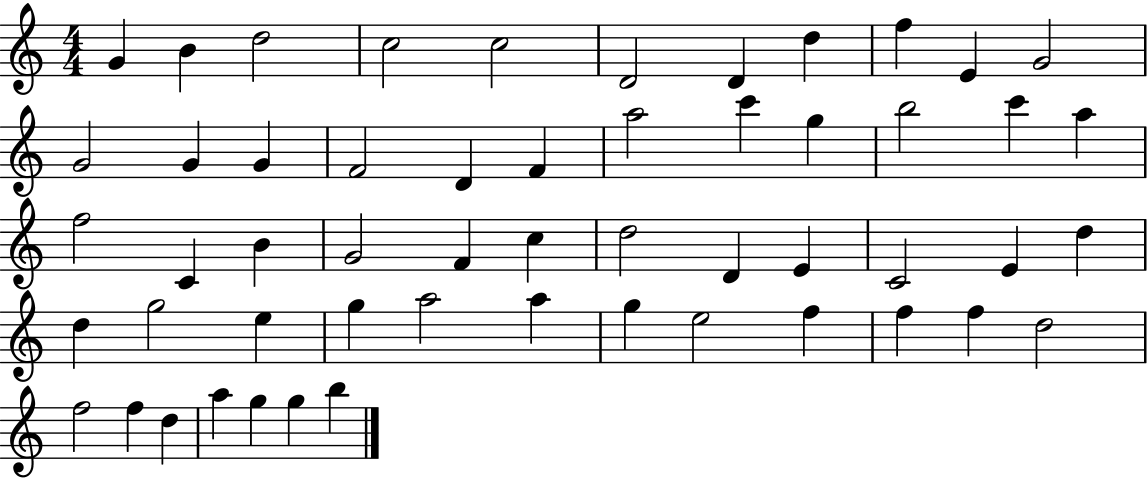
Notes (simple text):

G4/q B4/q D5/h C5/h C5/h D4/h D4/q D5/q F5/q E4/q G4/h G4/h G4/q G4/q F4/h D4/q F4/q A5/h C6/q G5/q B5/h C6/q A5/q F5/h C4/q B4/q G4/h F4/q C5/q D5/h D4/q E4/q C4/h E4/q D5/q D5/q G5/h E5/q G5/q A5/h A5/q G5/q E5/h F5/q F5/q F5/q D5/h F5/h F5/q D5/q A5/q G5/q G5/q B5/q